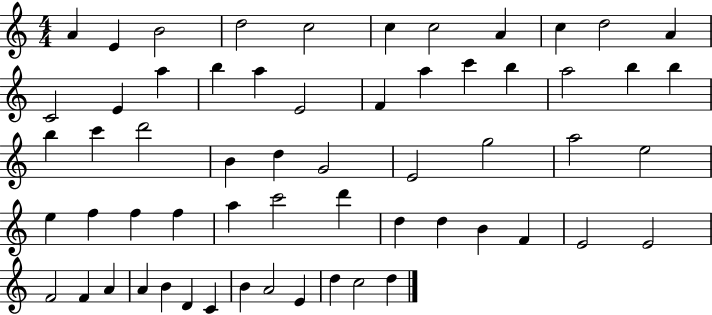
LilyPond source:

{
  \clef treble
  \numericTimeSignature
  \time 4/4
  \key c \major
  a'4 e'4 b'2 | d''2 c''2 | c''4 c''2 a'4 | c''4 d''2 a'4 | \break c'2 e'4 a''4 | b''4 a''4 e'2 | f'4 a''4 c'''4 b''4 | a''2 b''4 b''4 | \break b''4 c'''4 d'''2 | b'4 d''4 g'2 | e'2 g''2 | a''2 e''2 | \break e''4 f''4 f''4 f''4 | a''4 c'''2 d'''4 | d''4 d''4 b'4 f'4 | e'2 e'2 | \break f'2 f'4 a'4 | a'4 b'4 d'4 c'4 | b'4 a'2 e'4 | d''4 c''2 d''4 | \break \bar "|."
}